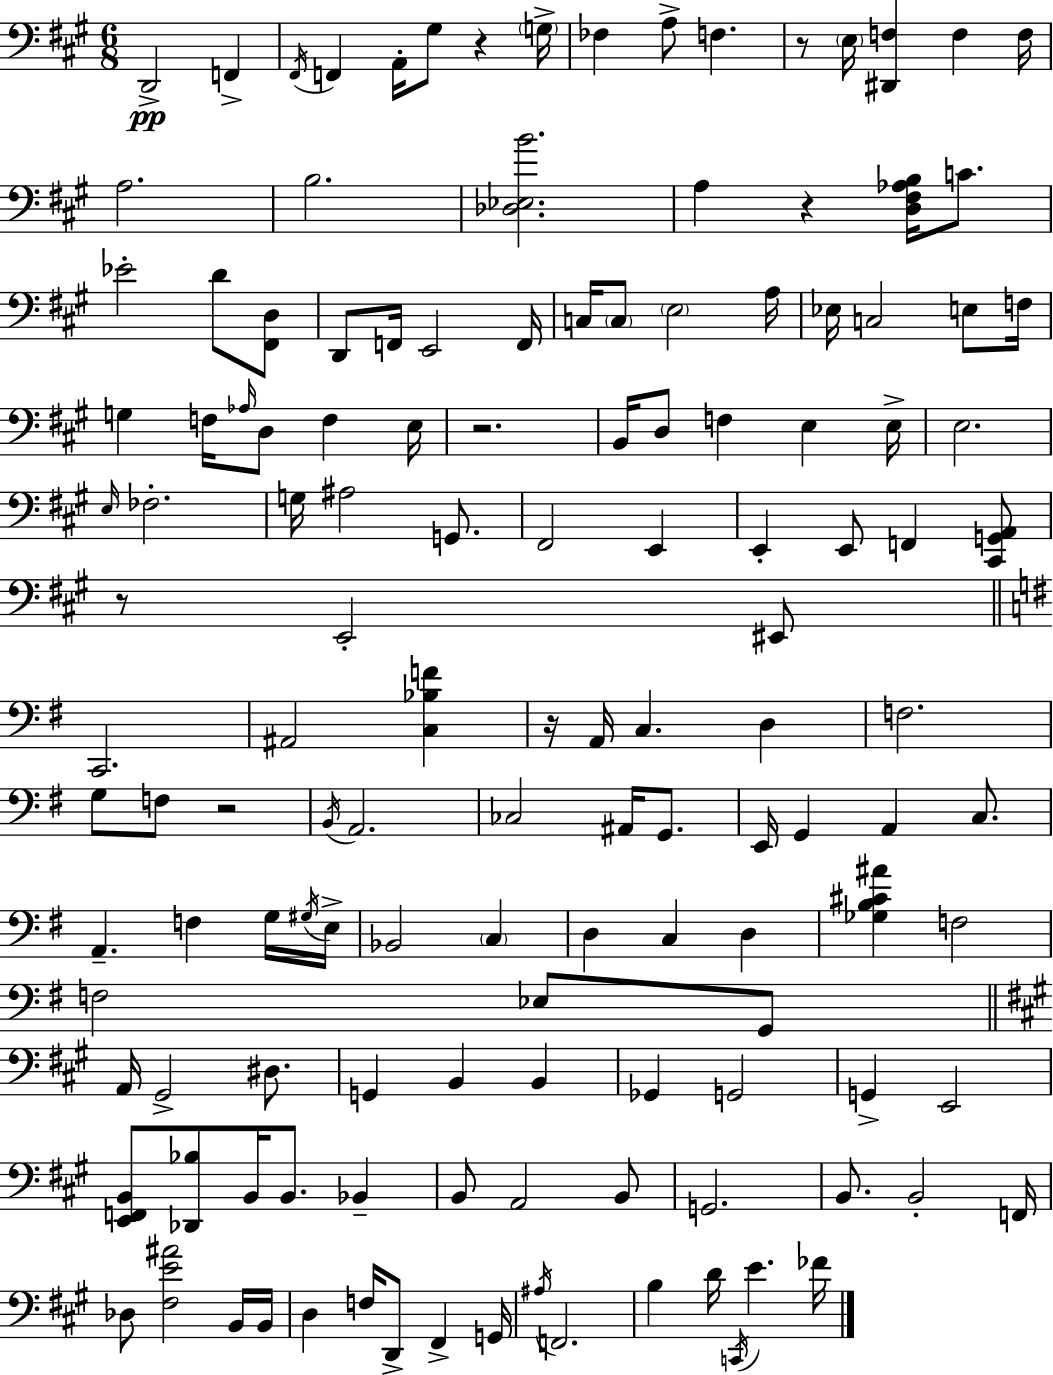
{
  \clef bass
  \numericTimeSignature
  \time 6/8
  \key a \major
  d,2->\pp f,4-> | \acciaccatura { fis,16 } f,4 a,16-. gis8 r4 \parenthesize g16-> | fes4 a8-> f4. | r8 \parenthesize e16 <dis, f>4 f4 f16 | \break a2. | b2. | <des ees b'>2. | a4 r4 <d fis aes b>16 c'8. | \break ees'2-. d'8 <fis, d>8 | d,8 f,16 e,2 f,16 | c16 \parenthesize c8 \parenthesize e2 a16 | ees16 c2 e8 f16 | \break g4 f16 \grace { aes16 } d8 f4 e16 | r2. | b,16 d8 f4 e4 e16-> | e2. | \break \grace { e16 } fes2.-. | g16 ais2 g,8. | fis,2 e,4 | e,4-. e,8 f,4 <cis, g, a,>8 | \break r8 e,2-. eis,8 | \bar "||" \break \key g \major c,2. | ais,2 <c bes f'>4 | r16 a,16 c4. d4 | f2. | \break g8 f8 r2 | \acciaccatura { b,16 } a,2. | ces2 ais,16 g,8. | e,16 g,4 a,4 c8. | \break a,4.-- f4 g16 \acciaccatura { gis16 } e16-> | bes,2 \parenthesize c4 | d4 c4 d4 | <ges b cis' ais'>4 f2 | \break f2 ees8 g,8 | \bar "||" \break \key a \major a,16 gis,2-> dis8. | g,4 b,4 b,4 | ges,4 g,2 | g,4-> e,2 | \break <e, f, b,>8 <des, bes>8 b,16 b,8. bes,4-- | b,8 a,2 b,8 | g,2. | b,8. b,2-. f,16 | \break des8 <fis e' ais'>2 b,16 b,16 | d4 f16 d,8-> fis,4-> g,16 | \acciaccatura { ais16 } f,2. | b4 d'16 \acciaccatura { c,16 } e'4. fes'16 | \break \bar "|."
}